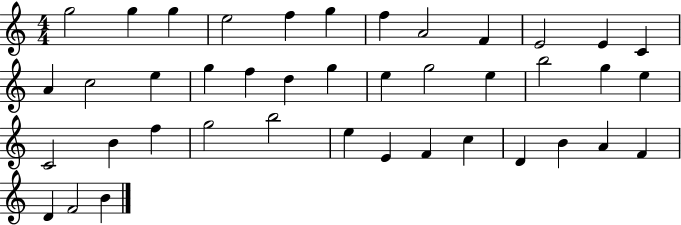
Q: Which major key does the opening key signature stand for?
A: C major